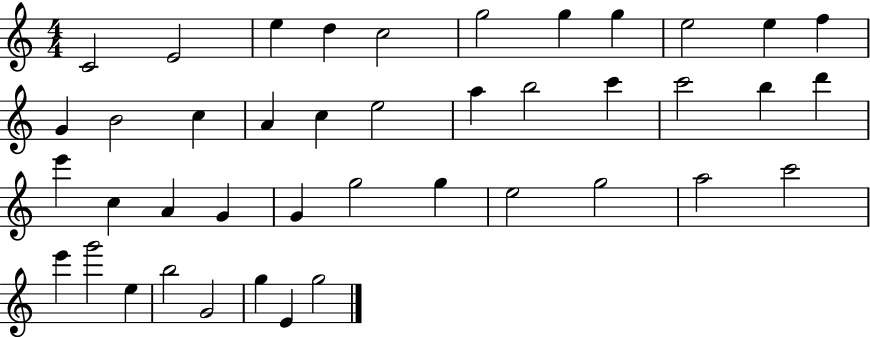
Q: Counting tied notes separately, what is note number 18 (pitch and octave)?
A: A5